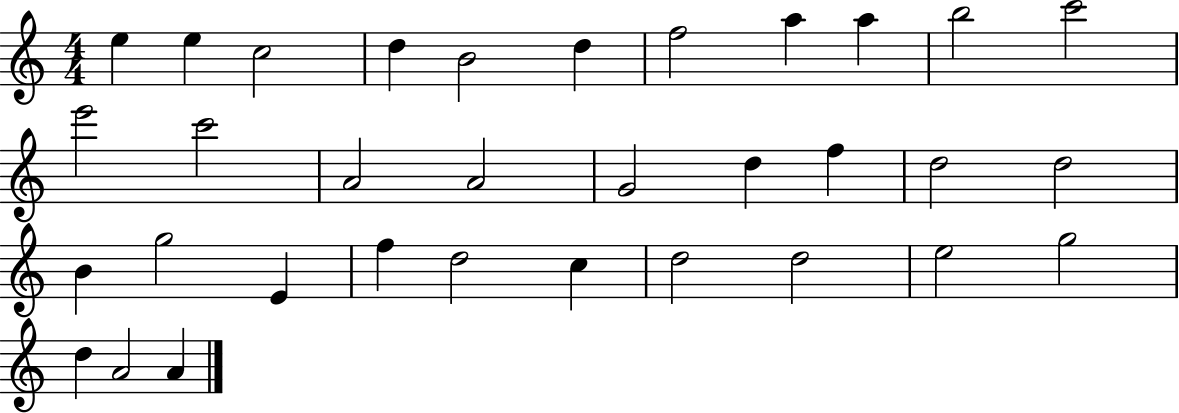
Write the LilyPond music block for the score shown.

{
  \clef treble
  \numericTimeSignature
  \time 4/4
  \key c \major
  e''4 e''4 c''2 | d''4 b'2 d''4 | f''2 a''4 a''4 | b''2 c'''2 | \break e'''2 c'''2 | a'2 a'2 | g'2 d''4 f''4 | d''2 d''2 | \break b'4 g''2 e'4 | f''4 d''2 c''4 | d''2 d''2 | e''2 g''2 | \break d''4 a'2 a'4 | \bar "|."
}